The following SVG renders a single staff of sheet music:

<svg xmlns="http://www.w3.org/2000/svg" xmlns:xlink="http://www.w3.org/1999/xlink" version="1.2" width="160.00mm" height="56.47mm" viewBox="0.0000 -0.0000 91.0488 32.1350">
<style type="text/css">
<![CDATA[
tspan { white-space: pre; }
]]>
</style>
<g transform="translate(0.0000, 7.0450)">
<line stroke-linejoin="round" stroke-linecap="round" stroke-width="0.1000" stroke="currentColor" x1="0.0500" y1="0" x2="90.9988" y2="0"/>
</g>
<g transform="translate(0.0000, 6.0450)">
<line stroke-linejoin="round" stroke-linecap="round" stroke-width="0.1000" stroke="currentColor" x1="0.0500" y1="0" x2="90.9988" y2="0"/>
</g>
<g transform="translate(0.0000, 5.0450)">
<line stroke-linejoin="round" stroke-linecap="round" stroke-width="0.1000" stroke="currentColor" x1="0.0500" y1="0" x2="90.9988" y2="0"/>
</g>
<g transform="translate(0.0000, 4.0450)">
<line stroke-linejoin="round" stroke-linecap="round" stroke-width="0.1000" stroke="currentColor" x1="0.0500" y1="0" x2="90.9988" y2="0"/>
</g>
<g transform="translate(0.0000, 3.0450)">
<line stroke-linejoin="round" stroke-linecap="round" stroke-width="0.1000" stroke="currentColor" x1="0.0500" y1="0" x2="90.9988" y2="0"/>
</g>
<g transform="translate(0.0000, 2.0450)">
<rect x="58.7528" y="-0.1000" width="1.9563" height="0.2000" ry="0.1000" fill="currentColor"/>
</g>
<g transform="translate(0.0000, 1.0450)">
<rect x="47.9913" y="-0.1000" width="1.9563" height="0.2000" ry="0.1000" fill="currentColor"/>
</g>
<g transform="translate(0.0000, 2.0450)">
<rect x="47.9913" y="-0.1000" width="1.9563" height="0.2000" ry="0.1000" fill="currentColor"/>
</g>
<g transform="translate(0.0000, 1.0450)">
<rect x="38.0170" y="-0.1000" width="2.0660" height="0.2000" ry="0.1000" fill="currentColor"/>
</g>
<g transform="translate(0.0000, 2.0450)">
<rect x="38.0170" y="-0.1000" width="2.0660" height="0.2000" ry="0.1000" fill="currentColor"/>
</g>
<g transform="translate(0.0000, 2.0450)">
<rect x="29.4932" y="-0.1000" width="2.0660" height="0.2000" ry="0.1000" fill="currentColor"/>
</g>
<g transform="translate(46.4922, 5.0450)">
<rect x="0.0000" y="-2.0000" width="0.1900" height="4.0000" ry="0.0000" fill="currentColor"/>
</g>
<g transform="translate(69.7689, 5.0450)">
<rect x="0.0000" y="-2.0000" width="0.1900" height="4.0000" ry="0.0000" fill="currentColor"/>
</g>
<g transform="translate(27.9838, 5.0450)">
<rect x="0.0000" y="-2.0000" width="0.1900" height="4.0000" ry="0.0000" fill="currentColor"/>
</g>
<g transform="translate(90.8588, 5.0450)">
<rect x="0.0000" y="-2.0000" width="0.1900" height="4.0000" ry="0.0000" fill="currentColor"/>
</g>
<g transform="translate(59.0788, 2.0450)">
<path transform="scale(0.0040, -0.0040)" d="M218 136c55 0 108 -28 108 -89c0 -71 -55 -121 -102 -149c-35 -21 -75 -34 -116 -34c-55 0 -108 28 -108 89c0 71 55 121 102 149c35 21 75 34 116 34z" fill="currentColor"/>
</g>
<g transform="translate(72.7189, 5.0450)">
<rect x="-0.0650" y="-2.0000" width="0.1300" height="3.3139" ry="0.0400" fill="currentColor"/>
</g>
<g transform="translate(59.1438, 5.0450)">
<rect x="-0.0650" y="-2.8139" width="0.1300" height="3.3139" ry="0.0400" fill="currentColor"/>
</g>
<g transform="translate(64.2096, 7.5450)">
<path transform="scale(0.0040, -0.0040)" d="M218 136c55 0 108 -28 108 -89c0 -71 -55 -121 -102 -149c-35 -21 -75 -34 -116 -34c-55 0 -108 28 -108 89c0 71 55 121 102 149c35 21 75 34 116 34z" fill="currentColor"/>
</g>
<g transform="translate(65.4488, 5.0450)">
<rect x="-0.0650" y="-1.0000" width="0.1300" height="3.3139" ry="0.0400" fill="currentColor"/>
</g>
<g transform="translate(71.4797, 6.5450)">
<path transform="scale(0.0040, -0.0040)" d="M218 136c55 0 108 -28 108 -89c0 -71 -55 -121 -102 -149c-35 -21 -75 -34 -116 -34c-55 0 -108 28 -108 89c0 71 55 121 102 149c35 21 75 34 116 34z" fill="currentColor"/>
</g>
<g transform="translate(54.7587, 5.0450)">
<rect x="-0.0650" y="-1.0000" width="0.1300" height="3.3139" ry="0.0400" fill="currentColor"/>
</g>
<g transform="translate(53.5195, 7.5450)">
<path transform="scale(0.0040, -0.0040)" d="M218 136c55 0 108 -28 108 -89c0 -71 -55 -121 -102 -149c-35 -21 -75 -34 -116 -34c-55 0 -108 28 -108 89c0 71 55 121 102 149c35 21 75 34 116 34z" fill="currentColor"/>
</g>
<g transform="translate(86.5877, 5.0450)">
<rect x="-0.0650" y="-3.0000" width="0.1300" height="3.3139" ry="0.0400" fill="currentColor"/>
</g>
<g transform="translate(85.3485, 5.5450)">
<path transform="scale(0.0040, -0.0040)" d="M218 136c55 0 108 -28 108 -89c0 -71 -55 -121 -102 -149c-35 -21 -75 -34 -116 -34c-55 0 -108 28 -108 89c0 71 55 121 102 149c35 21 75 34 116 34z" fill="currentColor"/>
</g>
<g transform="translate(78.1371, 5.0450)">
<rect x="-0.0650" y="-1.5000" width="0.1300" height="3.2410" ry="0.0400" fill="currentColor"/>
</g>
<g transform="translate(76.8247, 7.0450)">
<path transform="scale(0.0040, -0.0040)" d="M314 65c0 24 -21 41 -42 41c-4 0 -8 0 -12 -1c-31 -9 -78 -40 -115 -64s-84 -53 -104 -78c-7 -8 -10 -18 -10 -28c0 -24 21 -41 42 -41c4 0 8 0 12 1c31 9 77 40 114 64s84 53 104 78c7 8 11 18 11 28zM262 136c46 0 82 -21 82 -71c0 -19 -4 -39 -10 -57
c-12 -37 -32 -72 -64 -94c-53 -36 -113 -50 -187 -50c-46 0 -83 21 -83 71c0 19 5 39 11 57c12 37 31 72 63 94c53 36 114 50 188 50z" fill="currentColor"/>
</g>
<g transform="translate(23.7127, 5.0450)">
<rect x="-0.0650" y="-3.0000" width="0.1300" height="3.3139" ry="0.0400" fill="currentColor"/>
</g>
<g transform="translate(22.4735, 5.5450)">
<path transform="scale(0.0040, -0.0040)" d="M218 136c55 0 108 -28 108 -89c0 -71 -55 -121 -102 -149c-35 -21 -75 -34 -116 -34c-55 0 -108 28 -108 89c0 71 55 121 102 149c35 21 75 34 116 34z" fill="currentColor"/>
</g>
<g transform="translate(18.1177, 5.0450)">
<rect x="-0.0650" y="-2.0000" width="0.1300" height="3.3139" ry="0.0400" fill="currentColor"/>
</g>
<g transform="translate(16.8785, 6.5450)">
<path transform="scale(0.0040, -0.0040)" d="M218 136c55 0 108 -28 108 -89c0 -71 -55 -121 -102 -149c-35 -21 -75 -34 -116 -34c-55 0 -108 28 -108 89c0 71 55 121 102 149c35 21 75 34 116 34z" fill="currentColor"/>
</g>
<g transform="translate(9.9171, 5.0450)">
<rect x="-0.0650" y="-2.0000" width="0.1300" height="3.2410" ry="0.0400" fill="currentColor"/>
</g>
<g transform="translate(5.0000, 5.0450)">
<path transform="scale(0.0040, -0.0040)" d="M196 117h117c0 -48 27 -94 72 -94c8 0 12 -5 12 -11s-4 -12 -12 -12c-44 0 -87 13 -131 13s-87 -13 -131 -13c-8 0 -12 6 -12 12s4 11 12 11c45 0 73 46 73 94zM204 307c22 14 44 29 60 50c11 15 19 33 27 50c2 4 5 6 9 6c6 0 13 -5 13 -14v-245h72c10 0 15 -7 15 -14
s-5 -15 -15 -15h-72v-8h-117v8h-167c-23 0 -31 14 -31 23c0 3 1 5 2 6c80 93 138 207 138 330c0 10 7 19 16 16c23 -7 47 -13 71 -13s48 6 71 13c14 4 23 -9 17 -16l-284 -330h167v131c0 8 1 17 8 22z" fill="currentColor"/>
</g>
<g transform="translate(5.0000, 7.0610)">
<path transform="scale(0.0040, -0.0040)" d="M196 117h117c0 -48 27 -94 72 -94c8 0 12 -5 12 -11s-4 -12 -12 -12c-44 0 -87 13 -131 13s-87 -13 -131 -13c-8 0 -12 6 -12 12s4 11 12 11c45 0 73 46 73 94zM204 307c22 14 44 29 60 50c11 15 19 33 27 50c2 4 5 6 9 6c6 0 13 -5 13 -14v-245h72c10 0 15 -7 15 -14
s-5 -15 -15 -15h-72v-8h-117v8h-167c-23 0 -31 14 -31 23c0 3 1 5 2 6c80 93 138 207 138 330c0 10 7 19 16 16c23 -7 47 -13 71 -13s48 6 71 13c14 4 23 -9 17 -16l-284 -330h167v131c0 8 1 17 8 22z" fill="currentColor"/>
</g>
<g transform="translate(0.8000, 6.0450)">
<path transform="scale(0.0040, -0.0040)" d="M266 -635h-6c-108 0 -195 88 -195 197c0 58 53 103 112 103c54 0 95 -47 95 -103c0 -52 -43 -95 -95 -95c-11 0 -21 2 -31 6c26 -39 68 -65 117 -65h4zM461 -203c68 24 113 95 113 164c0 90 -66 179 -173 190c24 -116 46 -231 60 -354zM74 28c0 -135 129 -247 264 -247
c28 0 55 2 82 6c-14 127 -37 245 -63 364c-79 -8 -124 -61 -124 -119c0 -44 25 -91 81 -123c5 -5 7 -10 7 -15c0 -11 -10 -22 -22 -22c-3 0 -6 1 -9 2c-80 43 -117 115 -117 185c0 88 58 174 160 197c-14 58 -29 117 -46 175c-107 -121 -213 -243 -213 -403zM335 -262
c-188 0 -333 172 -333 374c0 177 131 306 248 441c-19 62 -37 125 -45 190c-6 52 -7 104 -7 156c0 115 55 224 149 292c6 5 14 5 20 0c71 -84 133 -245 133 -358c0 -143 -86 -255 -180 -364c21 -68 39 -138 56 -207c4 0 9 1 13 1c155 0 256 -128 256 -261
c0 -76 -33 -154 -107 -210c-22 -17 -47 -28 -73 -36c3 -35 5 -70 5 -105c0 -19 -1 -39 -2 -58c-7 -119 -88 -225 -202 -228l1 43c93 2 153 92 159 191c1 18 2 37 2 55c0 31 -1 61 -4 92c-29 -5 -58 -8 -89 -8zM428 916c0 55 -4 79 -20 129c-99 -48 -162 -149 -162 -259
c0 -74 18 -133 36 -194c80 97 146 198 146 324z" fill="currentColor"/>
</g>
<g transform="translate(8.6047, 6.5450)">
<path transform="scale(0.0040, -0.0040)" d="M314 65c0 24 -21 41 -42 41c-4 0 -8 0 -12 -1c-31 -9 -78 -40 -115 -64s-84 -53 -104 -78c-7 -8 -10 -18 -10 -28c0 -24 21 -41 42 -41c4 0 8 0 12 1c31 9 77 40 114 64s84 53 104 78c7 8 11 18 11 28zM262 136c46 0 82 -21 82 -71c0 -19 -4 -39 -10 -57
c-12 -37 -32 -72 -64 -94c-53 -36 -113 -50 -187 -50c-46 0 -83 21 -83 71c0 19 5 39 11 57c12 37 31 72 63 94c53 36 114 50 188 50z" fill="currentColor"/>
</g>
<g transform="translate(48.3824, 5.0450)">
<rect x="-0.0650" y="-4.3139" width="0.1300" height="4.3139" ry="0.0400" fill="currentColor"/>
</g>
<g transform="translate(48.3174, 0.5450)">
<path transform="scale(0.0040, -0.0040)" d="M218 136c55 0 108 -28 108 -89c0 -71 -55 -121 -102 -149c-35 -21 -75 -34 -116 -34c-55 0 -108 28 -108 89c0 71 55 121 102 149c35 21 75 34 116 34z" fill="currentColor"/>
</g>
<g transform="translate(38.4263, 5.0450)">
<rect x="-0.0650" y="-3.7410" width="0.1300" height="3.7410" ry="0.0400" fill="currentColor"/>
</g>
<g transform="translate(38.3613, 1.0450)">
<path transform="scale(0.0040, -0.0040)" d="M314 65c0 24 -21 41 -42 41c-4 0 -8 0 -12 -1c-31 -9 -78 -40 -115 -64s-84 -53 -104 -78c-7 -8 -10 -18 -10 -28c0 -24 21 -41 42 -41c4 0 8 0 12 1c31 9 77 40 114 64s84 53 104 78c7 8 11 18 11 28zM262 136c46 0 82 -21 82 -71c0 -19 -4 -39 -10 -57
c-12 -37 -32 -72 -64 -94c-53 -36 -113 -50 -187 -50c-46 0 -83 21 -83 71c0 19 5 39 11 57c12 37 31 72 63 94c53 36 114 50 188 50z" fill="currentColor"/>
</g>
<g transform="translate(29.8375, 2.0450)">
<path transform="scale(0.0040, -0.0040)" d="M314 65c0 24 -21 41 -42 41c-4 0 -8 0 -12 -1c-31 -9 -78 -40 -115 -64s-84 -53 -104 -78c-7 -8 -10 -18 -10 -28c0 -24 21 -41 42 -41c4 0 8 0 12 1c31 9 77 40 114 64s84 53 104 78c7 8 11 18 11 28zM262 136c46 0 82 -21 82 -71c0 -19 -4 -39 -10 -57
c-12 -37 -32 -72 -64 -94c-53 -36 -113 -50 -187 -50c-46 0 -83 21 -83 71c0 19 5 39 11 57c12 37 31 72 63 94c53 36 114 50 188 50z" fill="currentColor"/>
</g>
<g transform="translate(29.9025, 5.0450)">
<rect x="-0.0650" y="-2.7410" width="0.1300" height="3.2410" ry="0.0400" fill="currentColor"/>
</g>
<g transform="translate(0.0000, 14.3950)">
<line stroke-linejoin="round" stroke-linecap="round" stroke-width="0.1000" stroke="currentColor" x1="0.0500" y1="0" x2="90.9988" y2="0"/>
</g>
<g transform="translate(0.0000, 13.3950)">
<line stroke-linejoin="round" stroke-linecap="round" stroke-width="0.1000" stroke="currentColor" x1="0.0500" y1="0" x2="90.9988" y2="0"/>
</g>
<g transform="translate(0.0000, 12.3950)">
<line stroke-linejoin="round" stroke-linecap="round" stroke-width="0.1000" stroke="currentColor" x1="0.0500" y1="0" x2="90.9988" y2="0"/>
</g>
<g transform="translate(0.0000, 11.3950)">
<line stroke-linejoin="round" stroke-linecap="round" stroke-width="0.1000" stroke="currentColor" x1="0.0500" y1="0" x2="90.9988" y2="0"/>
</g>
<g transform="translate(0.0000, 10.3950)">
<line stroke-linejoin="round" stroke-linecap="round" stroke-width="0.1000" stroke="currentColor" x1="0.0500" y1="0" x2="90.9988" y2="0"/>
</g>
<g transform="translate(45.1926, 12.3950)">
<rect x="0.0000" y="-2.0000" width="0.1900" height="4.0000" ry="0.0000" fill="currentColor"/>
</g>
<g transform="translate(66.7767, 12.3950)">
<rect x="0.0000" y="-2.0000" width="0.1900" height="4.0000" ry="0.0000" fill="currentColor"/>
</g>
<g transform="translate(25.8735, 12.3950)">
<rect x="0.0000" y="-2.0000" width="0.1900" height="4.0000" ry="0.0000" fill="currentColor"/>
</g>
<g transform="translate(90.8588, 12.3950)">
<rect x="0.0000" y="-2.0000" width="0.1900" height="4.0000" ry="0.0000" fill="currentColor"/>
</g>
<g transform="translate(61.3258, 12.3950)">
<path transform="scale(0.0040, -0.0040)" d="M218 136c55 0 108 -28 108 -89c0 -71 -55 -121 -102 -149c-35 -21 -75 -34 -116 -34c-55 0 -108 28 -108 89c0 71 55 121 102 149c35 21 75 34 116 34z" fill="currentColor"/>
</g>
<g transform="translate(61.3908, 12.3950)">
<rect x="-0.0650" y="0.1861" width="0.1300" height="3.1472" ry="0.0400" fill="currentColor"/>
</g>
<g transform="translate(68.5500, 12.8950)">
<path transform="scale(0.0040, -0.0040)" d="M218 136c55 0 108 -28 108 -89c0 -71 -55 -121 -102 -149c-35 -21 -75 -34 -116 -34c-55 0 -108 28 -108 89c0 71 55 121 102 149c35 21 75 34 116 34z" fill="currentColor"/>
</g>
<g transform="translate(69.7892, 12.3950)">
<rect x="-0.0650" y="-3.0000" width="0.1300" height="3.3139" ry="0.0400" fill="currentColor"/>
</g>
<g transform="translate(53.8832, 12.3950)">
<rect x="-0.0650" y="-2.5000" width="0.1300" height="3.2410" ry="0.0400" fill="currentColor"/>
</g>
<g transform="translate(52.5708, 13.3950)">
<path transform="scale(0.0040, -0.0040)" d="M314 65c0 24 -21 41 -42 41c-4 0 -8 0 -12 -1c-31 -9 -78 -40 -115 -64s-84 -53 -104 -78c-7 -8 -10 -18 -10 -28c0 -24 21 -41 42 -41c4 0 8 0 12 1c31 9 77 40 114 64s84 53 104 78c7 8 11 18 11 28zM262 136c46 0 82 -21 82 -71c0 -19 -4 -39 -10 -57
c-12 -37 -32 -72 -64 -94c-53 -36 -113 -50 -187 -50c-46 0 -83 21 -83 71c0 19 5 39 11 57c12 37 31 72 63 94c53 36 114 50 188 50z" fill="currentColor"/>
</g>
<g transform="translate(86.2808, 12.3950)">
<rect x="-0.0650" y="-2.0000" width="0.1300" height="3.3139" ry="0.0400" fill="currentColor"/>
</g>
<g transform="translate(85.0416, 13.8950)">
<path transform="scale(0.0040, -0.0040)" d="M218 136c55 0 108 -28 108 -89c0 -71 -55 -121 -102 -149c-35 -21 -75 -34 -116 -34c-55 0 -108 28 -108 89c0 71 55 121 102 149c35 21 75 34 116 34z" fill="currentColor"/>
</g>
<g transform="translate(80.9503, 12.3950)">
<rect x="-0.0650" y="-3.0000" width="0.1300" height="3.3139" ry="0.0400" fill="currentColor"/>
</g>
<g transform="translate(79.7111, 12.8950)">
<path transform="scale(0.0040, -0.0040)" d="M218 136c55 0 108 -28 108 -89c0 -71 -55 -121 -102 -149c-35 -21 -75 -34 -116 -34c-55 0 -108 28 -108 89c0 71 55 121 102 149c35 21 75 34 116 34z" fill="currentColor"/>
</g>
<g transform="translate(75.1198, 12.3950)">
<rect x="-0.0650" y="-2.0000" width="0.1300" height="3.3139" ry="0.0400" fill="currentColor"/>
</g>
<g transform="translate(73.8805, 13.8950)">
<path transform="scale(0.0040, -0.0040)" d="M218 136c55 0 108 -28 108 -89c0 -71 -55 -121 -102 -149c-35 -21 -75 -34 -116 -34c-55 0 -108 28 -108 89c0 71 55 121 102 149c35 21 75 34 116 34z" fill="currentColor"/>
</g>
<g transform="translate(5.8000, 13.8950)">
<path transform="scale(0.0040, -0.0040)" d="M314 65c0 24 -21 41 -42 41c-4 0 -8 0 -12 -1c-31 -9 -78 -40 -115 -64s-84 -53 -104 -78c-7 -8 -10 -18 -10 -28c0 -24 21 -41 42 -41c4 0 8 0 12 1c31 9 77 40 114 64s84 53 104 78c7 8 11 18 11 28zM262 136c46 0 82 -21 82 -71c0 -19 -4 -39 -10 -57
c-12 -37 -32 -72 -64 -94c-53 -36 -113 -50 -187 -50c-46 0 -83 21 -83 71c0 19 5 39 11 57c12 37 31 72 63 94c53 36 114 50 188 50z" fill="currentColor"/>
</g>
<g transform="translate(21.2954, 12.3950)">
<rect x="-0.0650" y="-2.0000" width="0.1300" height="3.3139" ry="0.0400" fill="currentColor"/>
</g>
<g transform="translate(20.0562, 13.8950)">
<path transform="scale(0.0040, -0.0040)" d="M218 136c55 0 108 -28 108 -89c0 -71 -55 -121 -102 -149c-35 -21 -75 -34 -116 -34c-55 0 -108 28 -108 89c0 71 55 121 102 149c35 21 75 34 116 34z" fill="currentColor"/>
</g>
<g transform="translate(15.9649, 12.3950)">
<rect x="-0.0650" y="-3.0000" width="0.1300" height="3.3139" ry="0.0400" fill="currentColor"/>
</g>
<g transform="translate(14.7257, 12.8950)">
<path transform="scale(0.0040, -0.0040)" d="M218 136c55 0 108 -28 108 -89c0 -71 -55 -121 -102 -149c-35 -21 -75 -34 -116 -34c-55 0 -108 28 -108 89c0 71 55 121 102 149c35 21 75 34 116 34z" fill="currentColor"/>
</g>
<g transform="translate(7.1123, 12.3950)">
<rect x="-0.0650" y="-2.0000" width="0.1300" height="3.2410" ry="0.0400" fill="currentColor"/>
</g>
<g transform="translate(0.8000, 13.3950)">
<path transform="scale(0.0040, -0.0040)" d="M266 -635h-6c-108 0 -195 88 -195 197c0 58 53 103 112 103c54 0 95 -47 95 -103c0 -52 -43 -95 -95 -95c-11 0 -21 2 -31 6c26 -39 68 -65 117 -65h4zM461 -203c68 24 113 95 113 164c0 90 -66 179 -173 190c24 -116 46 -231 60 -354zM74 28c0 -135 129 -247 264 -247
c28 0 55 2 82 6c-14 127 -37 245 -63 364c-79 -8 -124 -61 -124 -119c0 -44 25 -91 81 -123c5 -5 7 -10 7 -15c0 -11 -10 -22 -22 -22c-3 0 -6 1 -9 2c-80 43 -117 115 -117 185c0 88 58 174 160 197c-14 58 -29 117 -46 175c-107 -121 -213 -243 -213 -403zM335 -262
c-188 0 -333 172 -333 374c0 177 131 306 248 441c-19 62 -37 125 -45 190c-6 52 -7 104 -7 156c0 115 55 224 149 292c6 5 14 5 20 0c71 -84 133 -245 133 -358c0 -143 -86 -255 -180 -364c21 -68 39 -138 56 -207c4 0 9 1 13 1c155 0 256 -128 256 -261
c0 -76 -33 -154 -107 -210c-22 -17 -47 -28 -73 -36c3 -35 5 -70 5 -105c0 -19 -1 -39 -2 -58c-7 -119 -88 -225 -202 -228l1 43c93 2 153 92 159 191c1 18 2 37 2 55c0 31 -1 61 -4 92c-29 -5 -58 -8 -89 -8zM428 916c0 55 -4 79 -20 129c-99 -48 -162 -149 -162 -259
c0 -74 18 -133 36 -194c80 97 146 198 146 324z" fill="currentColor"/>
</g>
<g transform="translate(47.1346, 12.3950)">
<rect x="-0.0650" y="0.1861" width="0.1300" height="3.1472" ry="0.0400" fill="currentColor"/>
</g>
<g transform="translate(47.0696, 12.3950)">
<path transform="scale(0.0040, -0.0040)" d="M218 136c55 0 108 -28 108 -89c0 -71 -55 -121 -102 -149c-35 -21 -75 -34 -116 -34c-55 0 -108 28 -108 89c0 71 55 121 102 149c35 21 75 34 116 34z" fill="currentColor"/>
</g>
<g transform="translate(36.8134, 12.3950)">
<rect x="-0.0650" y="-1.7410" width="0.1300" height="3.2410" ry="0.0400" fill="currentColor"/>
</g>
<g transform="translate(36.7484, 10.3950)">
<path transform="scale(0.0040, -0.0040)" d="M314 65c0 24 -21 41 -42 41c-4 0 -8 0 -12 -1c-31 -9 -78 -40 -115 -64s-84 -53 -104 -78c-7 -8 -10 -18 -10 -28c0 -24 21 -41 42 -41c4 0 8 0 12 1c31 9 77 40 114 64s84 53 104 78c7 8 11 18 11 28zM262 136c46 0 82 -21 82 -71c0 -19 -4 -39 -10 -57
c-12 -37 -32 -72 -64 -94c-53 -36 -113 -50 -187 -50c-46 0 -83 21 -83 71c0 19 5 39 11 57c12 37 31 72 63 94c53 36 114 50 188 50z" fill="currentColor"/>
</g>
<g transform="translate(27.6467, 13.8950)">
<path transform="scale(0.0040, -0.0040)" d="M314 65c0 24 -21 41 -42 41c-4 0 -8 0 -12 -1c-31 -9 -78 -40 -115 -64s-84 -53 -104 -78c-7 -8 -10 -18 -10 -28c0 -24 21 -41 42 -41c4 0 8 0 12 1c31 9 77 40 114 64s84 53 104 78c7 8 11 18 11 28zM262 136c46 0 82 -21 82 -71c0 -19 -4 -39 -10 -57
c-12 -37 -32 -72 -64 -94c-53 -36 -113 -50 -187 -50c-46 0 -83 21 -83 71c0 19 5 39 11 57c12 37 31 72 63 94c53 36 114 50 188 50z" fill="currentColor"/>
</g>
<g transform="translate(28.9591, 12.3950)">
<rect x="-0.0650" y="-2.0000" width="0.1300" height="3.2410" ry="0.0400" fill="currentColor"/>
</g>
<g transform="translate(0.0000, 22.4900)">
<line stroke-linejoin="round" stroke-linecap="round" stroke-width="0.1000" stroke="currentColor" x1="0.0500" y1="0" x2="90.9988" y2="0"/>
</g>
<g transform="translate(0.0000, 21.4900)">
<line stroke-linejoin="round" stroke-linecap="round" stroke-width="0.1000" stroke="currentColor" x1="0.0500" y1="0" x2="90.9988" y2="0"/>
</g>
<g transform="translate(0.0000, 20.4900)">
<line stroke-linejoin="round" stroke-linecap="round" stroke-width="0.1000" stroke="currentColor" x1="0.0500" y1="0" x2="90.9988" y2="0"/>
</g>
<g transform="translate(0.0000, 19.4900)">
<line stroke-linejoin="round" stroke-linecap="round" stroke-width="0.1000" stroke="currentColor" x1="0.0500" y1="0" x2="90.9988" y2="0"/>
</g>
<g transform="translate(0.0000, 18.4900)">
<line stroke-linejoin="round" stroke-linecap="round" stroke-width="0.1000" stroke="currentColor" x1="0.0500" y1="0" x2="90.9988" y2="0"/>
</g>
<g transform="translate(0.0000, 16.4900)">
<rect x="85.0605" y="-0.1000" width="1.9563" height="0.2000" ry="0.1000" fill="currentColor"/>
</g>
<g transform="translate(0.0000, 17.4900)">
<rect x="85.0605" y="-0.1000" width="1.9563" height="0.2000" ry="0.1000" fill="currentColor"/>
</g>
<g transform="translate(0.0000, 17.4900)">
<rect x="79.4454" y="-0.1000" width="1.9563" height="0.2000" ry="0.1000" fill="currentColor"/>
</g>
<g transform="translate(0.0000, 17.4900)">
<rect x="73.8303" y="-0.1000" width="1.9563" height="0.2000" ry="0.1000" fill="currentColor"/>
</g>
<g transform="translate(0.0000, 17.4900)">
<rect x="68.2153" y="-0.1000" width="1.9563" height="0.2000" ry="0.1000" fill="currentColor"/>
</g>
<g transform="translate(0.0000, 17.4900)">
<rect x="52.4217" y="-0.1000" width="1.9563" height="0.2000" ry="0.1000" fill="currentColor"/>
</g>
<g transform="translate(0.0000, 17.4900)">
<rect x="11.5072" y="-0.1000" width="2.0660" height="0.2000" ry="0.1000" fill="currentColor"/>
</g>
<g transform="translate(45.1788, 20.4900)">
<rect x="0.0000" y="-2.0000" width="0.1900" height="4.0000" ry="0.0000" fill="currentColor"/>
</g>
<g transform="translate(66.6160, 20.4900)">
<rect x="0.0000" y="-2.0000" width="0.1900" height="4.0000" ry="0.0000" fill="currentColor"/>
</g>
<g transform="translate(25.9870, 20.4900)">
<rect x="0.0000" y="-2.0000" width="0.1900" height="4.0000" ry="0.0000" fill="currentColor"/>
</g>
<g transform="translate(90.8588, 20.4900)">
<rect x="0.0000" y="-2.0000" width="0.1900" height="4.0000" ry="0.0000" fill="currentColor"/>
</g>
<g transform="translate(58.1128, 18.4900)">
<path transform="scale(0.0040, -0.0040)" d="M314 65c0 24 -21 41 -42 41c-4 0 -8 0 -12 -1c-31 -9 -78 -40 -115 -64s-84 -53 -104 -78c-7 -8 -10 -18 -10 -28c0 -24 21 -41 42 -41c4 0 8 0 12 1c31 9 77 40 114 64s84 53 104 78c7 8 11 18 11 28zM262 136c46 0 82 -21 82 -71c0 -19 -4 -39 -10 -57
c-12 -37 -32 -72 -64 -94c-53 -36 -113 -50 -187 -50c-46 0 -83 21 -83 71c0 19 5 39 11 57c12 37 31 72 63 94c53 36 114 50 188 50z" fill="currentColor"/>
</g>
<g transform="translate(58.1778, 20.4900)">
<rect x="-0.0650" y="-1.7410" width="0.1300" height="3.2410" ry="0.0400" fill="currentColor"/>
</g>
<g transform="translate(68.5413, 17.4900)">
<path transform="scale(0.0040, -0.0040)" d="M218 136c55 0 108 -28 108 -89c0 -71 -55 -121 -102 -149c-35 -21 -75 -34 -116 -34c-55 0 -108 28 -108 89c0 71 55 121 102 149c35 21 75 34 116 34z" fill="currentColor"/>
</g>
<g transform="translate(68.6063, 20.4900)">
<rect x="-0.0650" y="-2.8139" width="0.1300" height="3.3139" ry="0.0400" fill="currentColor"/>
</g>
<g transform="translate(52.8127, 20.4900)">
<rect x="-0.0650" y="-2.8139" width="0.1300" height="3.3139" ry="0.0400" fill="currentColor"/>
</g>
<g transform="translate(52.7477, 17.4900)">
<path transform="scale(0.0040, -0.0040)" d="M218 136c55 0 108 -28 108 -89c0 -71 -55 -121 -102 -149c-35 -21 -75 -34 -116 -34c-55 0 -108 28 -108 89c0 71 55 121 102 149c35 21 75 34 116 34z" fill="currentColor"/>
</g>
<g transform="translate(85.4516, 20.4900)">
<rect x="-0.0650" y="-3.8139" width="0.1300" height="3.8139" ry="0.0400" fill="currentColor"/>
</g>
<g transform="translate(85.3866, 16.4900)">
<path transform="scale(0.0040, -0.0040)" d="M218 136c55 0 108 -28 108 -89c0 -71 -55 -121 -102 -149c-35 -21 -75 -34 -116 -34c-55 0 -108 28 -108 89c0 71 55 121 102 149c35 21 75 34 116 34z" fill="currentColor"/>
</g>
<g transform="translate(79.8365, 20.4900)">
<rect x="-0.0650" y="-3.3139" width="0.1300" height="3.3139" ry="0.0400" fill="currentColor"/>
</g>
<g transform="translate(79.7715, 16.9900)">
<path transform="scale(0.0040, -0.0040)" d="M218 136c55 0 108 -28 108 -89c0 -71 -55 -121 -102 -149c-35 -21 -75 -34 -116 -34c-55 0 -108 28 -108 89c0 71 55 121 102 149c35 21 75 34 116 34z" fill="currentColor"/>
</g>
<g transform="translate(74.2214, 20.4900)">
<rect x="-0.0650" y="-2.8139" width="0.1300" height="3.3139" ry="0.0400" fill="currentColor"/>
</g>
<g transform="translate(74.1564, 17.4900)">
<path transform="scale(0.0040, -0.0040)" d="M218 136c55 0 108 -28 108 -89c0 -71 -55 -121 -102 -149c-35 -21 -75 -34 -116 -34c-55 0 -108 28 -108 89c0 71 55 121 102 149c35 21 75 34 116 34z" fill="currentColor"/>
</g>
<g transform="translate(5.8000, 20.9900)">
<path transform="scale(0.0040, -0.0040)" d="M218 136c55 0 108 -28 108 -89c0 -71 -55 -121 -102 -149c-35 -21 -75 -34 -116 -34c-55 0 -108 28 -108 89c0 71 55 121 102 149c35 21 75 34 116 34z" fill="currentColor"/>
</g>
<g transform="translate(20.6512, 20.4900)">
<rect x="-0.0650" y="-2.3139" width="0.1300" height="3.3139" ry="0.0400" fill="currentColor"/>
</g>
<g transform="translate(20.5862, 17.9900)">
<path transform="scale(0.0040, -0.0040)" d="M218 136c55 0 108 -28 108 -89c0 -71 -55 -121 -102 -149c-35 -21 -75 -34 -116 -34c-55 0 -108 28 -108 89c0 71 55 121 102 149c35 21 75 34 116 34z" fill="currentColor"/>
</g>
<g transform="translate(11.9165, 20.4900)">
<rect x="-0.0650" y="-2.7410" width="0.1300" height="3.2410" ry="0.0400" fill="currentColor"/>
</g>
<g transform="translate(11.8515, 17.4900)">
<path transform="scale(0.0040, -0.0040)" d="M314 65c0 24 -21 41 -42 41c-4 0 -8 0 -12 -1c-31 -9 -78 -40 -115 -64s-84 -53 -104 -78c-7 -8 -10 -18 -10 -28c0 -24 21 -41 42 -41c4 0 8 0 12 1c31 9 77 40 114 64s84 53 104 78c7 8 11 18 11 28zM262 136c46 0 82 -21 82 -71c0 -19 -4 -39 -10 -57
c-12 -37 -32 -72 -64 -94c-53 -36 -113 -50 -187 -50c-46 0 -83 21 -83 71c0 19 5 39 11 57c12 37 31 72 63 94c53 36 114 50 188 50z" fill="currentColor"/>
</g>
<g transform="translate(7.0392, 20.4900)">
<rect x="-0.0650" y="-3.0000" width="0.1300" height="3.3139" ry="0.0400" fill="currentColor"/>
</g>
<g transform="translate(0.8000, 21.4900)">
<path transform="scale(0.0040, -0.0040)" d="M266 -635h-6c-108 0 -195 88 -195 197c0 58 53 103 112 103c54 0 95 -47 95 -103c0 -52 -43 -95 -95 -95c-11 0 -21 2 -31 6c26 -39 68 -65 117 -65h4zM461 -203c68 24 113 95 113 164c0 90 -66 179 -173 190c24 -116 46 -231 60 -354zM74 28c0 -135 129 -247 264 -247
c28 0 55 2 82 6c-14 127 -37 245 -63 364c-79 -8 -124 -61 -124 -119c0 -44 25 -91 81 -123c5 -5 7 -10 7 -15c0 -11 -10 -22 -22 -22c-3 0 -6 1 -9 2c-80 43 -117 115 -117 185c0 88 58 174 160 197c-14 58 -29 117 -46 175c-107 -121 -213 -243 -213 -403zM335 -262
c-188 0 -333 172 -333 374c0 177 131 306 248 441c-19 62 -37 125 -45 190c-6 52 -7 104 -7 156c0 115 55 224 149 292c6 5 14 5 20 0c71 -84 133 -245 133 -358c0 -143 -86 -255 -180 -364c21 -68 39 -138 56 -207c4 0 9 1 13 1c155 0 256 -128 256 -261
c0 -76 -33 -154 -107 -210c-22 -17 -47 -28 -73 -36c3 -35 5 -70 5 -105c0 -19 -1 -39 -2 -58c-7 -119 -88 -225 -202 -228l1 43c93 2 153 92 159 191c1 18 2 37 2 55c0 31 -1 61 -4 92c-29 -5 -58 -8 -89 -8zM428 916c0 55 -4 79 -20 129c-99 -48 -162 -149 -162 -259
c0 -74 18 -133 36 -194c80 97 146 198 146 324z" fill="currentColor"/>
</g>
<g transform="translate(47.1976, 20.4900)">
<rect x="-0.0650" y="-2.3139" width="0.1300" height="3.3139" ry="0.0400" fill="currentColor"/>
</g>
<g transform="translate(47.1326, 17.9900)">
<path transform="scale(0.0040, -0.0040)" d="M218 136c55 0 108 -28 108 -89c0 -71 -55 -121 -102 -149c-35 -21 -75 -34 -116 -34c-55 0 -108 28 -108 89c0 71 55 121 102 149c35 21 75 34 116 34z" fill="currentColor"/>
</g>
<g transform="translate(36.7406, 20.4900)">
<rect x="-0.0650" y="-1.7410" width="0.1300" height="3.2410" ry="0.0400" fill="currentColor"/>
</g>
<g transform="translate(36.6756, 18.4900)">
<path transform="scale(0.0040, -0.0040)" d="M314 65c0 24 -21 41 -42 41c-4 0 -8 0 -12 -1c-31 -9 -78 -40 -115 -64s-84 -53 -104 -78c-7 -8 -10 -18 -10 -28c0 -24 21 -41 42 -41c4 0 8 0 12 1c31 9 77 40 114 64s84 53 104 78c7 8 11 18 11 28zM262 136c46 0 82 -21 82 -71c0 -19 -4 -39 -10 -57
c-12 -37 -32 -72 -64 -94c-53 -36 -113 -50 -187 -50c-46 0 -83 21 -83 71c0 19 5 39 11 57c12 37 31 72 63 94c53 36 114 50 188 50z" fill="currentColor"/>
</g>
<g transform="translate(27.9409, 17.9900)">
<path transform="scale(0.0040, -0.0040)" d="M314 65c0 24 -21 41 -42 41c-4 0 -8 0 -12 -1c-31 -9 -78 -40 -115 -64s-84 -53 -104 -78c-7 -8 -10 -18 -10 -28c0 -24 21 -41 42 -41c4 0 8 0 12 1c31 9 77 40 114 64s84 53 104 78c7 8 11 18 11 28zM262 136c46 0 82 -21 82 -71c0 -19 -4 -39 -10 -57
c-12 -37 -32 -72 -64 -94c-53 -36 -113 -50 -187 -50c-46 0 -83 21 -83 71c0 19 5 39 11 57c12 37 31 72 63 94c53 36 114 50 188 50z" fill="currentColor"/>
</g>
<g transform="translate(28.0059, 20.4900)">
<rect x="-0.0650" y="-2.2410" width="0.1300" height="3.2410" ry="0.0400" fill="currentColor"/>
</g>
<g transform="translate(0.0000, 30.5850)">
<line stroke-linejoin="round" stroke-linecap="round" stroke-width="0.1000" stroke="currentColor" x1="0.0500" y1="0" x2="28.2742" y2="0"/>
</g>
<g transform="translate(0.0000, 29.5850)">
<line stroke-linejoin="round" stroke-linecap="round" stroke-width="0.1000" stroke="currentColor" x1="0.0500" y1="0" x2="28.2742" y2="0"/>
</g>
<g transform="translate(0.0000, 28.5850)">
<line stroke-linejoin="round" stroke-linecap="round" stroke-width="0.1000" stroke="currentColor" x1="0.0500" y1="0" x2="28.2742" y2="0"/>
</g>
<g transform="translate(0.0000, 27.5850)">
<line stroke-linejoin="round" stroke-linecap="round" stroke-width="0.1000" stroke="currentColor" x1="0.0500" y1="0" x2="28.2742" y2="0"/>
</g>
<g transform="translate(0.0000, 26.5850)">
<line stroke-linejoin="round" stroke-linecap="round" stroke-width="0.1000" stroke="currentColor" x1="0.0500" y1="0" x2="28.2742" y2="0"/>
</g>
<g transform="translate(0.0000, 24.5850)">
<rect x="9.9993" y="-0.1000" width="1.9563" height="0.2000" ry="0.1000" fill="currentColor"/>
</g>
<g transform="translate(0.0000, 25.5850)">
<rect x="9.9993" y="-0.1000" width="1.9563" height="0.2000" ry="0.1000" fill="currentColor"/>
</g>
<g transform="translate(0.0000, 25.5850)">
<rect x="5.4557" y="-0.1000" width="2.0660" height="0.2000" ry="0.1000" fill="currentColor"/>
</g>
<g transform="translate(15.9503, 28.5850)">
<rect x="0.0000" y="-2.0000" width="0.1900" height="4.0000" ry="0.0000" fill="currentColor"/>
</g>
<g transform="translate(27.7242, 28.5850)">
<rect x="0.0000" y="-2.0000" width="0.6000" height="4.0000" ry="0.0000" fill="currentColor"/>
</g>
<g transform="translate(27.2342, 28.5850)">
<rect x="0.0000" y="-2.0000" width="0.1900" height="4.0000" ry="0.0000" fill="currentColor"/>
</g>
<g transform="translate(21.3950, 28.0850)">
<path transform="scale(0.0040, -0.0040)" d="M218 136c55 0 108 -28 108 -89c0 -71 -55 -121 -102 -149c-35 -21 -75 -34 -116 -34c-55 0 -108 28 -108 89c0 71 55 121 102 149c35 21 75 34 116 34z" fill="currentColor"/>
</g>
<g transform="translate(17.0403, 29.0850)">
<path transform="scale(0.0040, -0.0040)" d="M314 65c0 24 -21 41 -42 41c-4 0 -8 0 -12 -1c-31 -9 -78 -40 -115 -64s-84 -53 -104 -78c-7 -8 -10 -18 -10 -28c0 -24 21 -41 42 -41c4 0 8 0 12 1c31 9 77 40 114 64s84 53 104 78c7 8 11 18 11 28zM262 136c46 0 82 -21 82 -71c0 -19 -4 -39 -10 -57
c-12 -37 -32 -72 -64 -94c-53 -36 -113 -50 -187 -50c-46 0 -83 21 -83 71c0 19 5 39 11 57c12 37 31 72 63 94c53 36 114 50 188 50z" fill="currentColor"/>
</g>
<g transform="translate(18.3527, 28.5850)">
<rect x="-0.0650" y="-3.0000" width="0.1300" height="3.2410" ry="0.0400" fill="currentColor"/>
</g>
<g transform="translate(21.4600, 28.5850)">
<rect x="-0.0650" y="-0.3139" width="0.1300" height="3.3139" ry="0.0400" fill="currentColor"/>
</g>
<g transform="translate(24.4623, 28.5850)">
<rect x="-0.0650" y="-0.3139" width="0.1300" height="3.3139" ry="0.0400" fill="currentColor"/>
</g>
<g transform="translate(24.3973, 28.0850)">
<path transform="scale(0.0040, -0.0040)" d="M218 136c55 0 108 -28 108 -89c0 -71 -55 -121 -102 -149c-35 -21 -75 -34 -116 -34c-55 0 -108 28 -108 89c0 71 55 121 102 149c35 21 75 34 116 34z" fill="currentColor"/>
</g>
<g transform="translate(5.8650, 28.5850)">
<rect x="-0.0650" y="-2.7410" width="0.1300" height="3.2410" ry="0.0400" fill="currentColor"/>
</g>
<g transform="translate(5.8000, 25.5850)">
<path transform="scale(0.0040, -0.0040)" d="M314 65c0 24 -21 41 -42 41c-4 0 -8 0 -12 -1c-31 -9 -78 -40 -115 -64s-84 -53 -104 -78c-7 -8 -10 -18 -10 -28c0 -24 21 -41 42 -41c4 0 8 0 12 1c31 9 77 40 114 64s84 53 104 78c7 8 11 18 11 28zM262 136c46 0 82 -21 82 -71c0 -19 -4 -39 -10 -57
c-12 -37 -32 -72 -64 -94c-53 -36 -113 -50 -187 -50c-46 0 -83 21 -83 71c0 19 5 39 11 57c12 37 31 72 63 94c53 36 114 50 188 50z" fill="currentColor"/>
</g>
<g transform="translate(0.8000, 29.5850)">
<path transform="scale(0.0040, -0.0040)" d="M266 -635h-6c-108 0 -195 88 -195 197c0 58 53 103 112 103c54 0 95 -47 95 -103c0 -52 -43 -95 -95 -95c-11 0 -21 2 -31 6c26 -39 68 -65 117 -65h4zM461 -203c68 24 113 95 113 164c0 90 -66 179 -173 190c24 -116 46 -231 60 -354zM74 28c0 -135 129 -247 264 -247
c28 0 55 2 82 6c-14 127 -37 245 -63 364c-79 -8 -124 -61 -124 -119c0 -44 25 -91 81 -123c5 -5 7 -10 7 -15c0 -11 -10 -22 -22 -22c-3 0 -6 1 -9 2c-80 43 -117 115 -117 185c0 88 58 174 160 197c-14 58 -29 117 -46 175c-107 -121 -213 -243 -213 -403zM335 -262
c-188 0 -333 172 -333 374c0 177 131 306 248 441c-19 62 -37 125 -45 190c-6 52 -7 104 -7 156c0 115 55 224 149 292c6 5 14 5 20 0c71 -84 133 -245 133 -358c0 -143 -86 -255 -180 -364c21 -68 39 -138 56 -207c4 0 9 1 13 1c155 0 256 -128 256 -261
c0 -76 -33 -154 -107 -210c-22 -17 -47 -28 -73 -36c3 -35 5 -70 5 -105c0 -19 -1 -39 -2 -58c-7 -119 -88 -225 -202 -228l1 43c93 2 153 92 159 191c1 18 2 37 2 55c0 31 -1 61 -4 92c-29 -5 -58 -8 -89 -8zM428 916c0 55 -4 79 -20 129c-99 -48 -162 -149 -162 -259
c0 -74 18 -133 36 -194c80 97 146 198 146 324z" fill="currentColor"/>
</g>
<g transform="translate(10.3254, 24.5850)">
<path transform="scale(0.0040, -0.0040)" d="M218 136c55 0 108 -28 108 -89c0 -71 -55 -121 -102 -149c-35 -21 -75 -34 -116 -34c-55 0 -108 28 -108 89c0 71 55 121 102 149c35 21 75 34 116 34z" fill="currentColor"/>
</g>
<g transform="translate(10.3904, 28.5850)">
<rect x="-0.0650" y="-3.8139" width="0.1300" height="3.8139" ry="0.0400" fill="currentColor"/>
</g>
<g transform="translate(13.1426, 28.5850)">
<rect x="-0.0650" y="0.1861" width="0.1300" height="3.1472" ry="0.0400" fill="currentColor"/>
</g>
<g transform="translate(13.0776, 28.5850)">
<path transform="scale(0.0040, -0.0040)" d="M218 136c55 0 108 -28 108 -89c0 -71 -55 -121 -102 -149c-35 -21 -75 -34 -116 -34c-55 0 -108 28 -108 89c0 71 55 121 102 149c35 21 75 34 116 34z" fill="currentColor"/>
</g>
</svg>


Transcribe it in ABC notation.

X:1
T:
M:4/4
L:1/8
K:C
F4 F2 A2 | a4 c'4 | d'2 D2 a2 D2 | F2 E4 A2 |
F4 A2 F2 | F4 f4 | B2 G4 B2 | A2 F2 A2 F2 |
A2 a4 g2 | g4 f4 | g2 a2 f4 | a2 a2 b2 c'2 |
a4 c'2 B2 | A4 c2 c2 |]